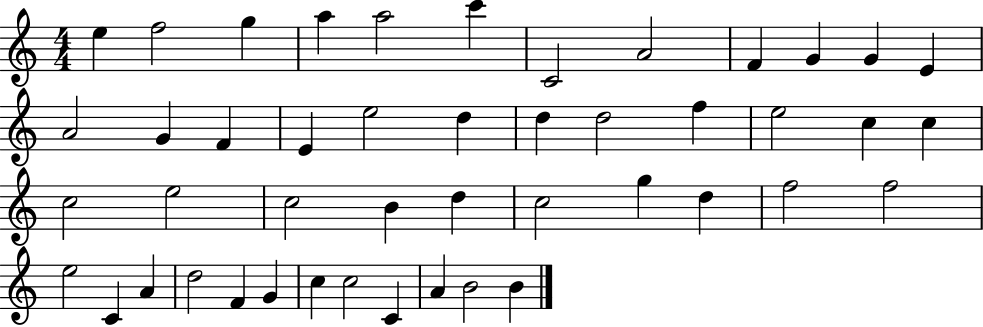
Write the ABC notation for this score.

X:1
T:
M:4/4
L:1/8
K:C
e2 f4 g2 | a2 a4 c'2 | C4 A4 | F2 G2 G2 E2 |
A4 G2 F2 | E2 e4 d2 | d2 d4 f2 | e4 c2 c2 |
c4 e4 | c4 B2 d2 | c4 g2 d2 | f4 f4 |
e4 C2 A2 | d4 F2 G2 | c2 c4 C2 | A2 B4 B2 |]